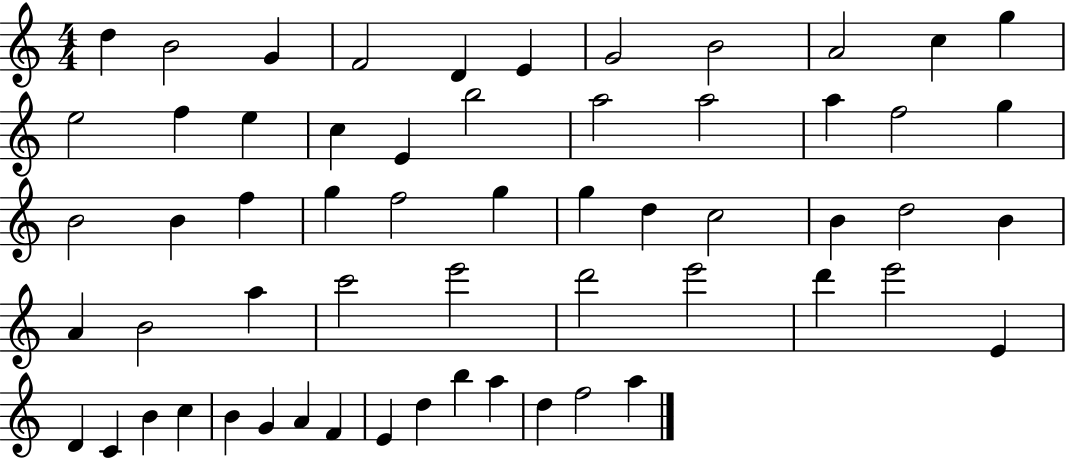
X:1
T:
M:4/4
L:1/8
K:C
d2 B4 G2 | F4 D2 E2 | G4 B4 | A4 c2 g2 |
e4 f2 e2 | c2 E2 b4 | a4 a4 | a2 f4 g2 |
B4 B2 f2 | g2 f4 g2 | g2 d2 c4 | B2 d4 B2 |
A2 B4 a2 | c'4 e'4 | d'4 e'4 | d'2 e'4 E2 |
D2 C2 B2 c2 | B2 G2 A2 F2 | E2 d2 b2 a2 | d2 f4 a2 |]